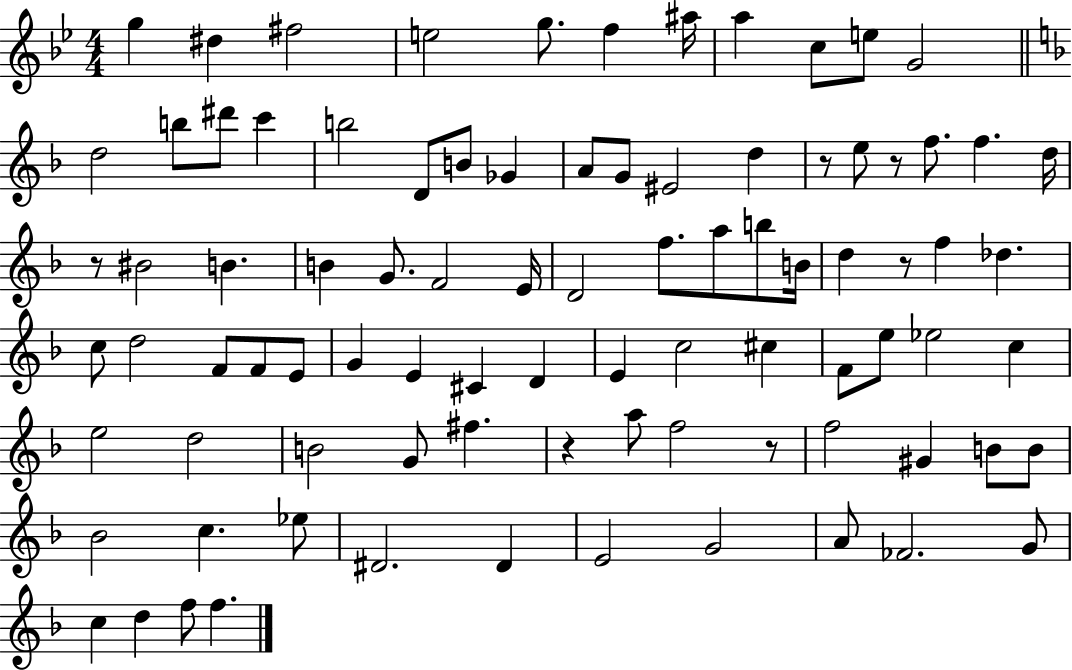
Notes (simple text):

G5/q D#5/q F#5/h E5/h G5/e. F5/q A#5/s A5/q C5/e E5/e G4/h D5/h B5/e D#6/e C6/q B5/h D4/e B4/e Gb4/q A4/e G4/e E#4/h D5/q R/e E5/e R/e F5/e. F5/q. D5/s R/e B#4/h B4/q. B4/q G4/e. F4/h E4/s D4/h F5/e. A5/e B5/e B4/s D5/q R/e F5/q Db5/q. C5/e D5/h F4/e F4/e E4/e G4/q E4/q C#4/q D4/q E4/q C5/h C#5/q F4/e E5/e Eb5/h C5/q E5/h D5/h B4/h G4/e F#5/q. R/q A5/e F5/h R/e F5/h G#4/q B4/e B4/e Bb4/h C5/q. Eb5/e D#4/h. D#4/q E4/h G4/h A4/e Fb4/h. G4/e C5/q D5/q F5/e F5/q.